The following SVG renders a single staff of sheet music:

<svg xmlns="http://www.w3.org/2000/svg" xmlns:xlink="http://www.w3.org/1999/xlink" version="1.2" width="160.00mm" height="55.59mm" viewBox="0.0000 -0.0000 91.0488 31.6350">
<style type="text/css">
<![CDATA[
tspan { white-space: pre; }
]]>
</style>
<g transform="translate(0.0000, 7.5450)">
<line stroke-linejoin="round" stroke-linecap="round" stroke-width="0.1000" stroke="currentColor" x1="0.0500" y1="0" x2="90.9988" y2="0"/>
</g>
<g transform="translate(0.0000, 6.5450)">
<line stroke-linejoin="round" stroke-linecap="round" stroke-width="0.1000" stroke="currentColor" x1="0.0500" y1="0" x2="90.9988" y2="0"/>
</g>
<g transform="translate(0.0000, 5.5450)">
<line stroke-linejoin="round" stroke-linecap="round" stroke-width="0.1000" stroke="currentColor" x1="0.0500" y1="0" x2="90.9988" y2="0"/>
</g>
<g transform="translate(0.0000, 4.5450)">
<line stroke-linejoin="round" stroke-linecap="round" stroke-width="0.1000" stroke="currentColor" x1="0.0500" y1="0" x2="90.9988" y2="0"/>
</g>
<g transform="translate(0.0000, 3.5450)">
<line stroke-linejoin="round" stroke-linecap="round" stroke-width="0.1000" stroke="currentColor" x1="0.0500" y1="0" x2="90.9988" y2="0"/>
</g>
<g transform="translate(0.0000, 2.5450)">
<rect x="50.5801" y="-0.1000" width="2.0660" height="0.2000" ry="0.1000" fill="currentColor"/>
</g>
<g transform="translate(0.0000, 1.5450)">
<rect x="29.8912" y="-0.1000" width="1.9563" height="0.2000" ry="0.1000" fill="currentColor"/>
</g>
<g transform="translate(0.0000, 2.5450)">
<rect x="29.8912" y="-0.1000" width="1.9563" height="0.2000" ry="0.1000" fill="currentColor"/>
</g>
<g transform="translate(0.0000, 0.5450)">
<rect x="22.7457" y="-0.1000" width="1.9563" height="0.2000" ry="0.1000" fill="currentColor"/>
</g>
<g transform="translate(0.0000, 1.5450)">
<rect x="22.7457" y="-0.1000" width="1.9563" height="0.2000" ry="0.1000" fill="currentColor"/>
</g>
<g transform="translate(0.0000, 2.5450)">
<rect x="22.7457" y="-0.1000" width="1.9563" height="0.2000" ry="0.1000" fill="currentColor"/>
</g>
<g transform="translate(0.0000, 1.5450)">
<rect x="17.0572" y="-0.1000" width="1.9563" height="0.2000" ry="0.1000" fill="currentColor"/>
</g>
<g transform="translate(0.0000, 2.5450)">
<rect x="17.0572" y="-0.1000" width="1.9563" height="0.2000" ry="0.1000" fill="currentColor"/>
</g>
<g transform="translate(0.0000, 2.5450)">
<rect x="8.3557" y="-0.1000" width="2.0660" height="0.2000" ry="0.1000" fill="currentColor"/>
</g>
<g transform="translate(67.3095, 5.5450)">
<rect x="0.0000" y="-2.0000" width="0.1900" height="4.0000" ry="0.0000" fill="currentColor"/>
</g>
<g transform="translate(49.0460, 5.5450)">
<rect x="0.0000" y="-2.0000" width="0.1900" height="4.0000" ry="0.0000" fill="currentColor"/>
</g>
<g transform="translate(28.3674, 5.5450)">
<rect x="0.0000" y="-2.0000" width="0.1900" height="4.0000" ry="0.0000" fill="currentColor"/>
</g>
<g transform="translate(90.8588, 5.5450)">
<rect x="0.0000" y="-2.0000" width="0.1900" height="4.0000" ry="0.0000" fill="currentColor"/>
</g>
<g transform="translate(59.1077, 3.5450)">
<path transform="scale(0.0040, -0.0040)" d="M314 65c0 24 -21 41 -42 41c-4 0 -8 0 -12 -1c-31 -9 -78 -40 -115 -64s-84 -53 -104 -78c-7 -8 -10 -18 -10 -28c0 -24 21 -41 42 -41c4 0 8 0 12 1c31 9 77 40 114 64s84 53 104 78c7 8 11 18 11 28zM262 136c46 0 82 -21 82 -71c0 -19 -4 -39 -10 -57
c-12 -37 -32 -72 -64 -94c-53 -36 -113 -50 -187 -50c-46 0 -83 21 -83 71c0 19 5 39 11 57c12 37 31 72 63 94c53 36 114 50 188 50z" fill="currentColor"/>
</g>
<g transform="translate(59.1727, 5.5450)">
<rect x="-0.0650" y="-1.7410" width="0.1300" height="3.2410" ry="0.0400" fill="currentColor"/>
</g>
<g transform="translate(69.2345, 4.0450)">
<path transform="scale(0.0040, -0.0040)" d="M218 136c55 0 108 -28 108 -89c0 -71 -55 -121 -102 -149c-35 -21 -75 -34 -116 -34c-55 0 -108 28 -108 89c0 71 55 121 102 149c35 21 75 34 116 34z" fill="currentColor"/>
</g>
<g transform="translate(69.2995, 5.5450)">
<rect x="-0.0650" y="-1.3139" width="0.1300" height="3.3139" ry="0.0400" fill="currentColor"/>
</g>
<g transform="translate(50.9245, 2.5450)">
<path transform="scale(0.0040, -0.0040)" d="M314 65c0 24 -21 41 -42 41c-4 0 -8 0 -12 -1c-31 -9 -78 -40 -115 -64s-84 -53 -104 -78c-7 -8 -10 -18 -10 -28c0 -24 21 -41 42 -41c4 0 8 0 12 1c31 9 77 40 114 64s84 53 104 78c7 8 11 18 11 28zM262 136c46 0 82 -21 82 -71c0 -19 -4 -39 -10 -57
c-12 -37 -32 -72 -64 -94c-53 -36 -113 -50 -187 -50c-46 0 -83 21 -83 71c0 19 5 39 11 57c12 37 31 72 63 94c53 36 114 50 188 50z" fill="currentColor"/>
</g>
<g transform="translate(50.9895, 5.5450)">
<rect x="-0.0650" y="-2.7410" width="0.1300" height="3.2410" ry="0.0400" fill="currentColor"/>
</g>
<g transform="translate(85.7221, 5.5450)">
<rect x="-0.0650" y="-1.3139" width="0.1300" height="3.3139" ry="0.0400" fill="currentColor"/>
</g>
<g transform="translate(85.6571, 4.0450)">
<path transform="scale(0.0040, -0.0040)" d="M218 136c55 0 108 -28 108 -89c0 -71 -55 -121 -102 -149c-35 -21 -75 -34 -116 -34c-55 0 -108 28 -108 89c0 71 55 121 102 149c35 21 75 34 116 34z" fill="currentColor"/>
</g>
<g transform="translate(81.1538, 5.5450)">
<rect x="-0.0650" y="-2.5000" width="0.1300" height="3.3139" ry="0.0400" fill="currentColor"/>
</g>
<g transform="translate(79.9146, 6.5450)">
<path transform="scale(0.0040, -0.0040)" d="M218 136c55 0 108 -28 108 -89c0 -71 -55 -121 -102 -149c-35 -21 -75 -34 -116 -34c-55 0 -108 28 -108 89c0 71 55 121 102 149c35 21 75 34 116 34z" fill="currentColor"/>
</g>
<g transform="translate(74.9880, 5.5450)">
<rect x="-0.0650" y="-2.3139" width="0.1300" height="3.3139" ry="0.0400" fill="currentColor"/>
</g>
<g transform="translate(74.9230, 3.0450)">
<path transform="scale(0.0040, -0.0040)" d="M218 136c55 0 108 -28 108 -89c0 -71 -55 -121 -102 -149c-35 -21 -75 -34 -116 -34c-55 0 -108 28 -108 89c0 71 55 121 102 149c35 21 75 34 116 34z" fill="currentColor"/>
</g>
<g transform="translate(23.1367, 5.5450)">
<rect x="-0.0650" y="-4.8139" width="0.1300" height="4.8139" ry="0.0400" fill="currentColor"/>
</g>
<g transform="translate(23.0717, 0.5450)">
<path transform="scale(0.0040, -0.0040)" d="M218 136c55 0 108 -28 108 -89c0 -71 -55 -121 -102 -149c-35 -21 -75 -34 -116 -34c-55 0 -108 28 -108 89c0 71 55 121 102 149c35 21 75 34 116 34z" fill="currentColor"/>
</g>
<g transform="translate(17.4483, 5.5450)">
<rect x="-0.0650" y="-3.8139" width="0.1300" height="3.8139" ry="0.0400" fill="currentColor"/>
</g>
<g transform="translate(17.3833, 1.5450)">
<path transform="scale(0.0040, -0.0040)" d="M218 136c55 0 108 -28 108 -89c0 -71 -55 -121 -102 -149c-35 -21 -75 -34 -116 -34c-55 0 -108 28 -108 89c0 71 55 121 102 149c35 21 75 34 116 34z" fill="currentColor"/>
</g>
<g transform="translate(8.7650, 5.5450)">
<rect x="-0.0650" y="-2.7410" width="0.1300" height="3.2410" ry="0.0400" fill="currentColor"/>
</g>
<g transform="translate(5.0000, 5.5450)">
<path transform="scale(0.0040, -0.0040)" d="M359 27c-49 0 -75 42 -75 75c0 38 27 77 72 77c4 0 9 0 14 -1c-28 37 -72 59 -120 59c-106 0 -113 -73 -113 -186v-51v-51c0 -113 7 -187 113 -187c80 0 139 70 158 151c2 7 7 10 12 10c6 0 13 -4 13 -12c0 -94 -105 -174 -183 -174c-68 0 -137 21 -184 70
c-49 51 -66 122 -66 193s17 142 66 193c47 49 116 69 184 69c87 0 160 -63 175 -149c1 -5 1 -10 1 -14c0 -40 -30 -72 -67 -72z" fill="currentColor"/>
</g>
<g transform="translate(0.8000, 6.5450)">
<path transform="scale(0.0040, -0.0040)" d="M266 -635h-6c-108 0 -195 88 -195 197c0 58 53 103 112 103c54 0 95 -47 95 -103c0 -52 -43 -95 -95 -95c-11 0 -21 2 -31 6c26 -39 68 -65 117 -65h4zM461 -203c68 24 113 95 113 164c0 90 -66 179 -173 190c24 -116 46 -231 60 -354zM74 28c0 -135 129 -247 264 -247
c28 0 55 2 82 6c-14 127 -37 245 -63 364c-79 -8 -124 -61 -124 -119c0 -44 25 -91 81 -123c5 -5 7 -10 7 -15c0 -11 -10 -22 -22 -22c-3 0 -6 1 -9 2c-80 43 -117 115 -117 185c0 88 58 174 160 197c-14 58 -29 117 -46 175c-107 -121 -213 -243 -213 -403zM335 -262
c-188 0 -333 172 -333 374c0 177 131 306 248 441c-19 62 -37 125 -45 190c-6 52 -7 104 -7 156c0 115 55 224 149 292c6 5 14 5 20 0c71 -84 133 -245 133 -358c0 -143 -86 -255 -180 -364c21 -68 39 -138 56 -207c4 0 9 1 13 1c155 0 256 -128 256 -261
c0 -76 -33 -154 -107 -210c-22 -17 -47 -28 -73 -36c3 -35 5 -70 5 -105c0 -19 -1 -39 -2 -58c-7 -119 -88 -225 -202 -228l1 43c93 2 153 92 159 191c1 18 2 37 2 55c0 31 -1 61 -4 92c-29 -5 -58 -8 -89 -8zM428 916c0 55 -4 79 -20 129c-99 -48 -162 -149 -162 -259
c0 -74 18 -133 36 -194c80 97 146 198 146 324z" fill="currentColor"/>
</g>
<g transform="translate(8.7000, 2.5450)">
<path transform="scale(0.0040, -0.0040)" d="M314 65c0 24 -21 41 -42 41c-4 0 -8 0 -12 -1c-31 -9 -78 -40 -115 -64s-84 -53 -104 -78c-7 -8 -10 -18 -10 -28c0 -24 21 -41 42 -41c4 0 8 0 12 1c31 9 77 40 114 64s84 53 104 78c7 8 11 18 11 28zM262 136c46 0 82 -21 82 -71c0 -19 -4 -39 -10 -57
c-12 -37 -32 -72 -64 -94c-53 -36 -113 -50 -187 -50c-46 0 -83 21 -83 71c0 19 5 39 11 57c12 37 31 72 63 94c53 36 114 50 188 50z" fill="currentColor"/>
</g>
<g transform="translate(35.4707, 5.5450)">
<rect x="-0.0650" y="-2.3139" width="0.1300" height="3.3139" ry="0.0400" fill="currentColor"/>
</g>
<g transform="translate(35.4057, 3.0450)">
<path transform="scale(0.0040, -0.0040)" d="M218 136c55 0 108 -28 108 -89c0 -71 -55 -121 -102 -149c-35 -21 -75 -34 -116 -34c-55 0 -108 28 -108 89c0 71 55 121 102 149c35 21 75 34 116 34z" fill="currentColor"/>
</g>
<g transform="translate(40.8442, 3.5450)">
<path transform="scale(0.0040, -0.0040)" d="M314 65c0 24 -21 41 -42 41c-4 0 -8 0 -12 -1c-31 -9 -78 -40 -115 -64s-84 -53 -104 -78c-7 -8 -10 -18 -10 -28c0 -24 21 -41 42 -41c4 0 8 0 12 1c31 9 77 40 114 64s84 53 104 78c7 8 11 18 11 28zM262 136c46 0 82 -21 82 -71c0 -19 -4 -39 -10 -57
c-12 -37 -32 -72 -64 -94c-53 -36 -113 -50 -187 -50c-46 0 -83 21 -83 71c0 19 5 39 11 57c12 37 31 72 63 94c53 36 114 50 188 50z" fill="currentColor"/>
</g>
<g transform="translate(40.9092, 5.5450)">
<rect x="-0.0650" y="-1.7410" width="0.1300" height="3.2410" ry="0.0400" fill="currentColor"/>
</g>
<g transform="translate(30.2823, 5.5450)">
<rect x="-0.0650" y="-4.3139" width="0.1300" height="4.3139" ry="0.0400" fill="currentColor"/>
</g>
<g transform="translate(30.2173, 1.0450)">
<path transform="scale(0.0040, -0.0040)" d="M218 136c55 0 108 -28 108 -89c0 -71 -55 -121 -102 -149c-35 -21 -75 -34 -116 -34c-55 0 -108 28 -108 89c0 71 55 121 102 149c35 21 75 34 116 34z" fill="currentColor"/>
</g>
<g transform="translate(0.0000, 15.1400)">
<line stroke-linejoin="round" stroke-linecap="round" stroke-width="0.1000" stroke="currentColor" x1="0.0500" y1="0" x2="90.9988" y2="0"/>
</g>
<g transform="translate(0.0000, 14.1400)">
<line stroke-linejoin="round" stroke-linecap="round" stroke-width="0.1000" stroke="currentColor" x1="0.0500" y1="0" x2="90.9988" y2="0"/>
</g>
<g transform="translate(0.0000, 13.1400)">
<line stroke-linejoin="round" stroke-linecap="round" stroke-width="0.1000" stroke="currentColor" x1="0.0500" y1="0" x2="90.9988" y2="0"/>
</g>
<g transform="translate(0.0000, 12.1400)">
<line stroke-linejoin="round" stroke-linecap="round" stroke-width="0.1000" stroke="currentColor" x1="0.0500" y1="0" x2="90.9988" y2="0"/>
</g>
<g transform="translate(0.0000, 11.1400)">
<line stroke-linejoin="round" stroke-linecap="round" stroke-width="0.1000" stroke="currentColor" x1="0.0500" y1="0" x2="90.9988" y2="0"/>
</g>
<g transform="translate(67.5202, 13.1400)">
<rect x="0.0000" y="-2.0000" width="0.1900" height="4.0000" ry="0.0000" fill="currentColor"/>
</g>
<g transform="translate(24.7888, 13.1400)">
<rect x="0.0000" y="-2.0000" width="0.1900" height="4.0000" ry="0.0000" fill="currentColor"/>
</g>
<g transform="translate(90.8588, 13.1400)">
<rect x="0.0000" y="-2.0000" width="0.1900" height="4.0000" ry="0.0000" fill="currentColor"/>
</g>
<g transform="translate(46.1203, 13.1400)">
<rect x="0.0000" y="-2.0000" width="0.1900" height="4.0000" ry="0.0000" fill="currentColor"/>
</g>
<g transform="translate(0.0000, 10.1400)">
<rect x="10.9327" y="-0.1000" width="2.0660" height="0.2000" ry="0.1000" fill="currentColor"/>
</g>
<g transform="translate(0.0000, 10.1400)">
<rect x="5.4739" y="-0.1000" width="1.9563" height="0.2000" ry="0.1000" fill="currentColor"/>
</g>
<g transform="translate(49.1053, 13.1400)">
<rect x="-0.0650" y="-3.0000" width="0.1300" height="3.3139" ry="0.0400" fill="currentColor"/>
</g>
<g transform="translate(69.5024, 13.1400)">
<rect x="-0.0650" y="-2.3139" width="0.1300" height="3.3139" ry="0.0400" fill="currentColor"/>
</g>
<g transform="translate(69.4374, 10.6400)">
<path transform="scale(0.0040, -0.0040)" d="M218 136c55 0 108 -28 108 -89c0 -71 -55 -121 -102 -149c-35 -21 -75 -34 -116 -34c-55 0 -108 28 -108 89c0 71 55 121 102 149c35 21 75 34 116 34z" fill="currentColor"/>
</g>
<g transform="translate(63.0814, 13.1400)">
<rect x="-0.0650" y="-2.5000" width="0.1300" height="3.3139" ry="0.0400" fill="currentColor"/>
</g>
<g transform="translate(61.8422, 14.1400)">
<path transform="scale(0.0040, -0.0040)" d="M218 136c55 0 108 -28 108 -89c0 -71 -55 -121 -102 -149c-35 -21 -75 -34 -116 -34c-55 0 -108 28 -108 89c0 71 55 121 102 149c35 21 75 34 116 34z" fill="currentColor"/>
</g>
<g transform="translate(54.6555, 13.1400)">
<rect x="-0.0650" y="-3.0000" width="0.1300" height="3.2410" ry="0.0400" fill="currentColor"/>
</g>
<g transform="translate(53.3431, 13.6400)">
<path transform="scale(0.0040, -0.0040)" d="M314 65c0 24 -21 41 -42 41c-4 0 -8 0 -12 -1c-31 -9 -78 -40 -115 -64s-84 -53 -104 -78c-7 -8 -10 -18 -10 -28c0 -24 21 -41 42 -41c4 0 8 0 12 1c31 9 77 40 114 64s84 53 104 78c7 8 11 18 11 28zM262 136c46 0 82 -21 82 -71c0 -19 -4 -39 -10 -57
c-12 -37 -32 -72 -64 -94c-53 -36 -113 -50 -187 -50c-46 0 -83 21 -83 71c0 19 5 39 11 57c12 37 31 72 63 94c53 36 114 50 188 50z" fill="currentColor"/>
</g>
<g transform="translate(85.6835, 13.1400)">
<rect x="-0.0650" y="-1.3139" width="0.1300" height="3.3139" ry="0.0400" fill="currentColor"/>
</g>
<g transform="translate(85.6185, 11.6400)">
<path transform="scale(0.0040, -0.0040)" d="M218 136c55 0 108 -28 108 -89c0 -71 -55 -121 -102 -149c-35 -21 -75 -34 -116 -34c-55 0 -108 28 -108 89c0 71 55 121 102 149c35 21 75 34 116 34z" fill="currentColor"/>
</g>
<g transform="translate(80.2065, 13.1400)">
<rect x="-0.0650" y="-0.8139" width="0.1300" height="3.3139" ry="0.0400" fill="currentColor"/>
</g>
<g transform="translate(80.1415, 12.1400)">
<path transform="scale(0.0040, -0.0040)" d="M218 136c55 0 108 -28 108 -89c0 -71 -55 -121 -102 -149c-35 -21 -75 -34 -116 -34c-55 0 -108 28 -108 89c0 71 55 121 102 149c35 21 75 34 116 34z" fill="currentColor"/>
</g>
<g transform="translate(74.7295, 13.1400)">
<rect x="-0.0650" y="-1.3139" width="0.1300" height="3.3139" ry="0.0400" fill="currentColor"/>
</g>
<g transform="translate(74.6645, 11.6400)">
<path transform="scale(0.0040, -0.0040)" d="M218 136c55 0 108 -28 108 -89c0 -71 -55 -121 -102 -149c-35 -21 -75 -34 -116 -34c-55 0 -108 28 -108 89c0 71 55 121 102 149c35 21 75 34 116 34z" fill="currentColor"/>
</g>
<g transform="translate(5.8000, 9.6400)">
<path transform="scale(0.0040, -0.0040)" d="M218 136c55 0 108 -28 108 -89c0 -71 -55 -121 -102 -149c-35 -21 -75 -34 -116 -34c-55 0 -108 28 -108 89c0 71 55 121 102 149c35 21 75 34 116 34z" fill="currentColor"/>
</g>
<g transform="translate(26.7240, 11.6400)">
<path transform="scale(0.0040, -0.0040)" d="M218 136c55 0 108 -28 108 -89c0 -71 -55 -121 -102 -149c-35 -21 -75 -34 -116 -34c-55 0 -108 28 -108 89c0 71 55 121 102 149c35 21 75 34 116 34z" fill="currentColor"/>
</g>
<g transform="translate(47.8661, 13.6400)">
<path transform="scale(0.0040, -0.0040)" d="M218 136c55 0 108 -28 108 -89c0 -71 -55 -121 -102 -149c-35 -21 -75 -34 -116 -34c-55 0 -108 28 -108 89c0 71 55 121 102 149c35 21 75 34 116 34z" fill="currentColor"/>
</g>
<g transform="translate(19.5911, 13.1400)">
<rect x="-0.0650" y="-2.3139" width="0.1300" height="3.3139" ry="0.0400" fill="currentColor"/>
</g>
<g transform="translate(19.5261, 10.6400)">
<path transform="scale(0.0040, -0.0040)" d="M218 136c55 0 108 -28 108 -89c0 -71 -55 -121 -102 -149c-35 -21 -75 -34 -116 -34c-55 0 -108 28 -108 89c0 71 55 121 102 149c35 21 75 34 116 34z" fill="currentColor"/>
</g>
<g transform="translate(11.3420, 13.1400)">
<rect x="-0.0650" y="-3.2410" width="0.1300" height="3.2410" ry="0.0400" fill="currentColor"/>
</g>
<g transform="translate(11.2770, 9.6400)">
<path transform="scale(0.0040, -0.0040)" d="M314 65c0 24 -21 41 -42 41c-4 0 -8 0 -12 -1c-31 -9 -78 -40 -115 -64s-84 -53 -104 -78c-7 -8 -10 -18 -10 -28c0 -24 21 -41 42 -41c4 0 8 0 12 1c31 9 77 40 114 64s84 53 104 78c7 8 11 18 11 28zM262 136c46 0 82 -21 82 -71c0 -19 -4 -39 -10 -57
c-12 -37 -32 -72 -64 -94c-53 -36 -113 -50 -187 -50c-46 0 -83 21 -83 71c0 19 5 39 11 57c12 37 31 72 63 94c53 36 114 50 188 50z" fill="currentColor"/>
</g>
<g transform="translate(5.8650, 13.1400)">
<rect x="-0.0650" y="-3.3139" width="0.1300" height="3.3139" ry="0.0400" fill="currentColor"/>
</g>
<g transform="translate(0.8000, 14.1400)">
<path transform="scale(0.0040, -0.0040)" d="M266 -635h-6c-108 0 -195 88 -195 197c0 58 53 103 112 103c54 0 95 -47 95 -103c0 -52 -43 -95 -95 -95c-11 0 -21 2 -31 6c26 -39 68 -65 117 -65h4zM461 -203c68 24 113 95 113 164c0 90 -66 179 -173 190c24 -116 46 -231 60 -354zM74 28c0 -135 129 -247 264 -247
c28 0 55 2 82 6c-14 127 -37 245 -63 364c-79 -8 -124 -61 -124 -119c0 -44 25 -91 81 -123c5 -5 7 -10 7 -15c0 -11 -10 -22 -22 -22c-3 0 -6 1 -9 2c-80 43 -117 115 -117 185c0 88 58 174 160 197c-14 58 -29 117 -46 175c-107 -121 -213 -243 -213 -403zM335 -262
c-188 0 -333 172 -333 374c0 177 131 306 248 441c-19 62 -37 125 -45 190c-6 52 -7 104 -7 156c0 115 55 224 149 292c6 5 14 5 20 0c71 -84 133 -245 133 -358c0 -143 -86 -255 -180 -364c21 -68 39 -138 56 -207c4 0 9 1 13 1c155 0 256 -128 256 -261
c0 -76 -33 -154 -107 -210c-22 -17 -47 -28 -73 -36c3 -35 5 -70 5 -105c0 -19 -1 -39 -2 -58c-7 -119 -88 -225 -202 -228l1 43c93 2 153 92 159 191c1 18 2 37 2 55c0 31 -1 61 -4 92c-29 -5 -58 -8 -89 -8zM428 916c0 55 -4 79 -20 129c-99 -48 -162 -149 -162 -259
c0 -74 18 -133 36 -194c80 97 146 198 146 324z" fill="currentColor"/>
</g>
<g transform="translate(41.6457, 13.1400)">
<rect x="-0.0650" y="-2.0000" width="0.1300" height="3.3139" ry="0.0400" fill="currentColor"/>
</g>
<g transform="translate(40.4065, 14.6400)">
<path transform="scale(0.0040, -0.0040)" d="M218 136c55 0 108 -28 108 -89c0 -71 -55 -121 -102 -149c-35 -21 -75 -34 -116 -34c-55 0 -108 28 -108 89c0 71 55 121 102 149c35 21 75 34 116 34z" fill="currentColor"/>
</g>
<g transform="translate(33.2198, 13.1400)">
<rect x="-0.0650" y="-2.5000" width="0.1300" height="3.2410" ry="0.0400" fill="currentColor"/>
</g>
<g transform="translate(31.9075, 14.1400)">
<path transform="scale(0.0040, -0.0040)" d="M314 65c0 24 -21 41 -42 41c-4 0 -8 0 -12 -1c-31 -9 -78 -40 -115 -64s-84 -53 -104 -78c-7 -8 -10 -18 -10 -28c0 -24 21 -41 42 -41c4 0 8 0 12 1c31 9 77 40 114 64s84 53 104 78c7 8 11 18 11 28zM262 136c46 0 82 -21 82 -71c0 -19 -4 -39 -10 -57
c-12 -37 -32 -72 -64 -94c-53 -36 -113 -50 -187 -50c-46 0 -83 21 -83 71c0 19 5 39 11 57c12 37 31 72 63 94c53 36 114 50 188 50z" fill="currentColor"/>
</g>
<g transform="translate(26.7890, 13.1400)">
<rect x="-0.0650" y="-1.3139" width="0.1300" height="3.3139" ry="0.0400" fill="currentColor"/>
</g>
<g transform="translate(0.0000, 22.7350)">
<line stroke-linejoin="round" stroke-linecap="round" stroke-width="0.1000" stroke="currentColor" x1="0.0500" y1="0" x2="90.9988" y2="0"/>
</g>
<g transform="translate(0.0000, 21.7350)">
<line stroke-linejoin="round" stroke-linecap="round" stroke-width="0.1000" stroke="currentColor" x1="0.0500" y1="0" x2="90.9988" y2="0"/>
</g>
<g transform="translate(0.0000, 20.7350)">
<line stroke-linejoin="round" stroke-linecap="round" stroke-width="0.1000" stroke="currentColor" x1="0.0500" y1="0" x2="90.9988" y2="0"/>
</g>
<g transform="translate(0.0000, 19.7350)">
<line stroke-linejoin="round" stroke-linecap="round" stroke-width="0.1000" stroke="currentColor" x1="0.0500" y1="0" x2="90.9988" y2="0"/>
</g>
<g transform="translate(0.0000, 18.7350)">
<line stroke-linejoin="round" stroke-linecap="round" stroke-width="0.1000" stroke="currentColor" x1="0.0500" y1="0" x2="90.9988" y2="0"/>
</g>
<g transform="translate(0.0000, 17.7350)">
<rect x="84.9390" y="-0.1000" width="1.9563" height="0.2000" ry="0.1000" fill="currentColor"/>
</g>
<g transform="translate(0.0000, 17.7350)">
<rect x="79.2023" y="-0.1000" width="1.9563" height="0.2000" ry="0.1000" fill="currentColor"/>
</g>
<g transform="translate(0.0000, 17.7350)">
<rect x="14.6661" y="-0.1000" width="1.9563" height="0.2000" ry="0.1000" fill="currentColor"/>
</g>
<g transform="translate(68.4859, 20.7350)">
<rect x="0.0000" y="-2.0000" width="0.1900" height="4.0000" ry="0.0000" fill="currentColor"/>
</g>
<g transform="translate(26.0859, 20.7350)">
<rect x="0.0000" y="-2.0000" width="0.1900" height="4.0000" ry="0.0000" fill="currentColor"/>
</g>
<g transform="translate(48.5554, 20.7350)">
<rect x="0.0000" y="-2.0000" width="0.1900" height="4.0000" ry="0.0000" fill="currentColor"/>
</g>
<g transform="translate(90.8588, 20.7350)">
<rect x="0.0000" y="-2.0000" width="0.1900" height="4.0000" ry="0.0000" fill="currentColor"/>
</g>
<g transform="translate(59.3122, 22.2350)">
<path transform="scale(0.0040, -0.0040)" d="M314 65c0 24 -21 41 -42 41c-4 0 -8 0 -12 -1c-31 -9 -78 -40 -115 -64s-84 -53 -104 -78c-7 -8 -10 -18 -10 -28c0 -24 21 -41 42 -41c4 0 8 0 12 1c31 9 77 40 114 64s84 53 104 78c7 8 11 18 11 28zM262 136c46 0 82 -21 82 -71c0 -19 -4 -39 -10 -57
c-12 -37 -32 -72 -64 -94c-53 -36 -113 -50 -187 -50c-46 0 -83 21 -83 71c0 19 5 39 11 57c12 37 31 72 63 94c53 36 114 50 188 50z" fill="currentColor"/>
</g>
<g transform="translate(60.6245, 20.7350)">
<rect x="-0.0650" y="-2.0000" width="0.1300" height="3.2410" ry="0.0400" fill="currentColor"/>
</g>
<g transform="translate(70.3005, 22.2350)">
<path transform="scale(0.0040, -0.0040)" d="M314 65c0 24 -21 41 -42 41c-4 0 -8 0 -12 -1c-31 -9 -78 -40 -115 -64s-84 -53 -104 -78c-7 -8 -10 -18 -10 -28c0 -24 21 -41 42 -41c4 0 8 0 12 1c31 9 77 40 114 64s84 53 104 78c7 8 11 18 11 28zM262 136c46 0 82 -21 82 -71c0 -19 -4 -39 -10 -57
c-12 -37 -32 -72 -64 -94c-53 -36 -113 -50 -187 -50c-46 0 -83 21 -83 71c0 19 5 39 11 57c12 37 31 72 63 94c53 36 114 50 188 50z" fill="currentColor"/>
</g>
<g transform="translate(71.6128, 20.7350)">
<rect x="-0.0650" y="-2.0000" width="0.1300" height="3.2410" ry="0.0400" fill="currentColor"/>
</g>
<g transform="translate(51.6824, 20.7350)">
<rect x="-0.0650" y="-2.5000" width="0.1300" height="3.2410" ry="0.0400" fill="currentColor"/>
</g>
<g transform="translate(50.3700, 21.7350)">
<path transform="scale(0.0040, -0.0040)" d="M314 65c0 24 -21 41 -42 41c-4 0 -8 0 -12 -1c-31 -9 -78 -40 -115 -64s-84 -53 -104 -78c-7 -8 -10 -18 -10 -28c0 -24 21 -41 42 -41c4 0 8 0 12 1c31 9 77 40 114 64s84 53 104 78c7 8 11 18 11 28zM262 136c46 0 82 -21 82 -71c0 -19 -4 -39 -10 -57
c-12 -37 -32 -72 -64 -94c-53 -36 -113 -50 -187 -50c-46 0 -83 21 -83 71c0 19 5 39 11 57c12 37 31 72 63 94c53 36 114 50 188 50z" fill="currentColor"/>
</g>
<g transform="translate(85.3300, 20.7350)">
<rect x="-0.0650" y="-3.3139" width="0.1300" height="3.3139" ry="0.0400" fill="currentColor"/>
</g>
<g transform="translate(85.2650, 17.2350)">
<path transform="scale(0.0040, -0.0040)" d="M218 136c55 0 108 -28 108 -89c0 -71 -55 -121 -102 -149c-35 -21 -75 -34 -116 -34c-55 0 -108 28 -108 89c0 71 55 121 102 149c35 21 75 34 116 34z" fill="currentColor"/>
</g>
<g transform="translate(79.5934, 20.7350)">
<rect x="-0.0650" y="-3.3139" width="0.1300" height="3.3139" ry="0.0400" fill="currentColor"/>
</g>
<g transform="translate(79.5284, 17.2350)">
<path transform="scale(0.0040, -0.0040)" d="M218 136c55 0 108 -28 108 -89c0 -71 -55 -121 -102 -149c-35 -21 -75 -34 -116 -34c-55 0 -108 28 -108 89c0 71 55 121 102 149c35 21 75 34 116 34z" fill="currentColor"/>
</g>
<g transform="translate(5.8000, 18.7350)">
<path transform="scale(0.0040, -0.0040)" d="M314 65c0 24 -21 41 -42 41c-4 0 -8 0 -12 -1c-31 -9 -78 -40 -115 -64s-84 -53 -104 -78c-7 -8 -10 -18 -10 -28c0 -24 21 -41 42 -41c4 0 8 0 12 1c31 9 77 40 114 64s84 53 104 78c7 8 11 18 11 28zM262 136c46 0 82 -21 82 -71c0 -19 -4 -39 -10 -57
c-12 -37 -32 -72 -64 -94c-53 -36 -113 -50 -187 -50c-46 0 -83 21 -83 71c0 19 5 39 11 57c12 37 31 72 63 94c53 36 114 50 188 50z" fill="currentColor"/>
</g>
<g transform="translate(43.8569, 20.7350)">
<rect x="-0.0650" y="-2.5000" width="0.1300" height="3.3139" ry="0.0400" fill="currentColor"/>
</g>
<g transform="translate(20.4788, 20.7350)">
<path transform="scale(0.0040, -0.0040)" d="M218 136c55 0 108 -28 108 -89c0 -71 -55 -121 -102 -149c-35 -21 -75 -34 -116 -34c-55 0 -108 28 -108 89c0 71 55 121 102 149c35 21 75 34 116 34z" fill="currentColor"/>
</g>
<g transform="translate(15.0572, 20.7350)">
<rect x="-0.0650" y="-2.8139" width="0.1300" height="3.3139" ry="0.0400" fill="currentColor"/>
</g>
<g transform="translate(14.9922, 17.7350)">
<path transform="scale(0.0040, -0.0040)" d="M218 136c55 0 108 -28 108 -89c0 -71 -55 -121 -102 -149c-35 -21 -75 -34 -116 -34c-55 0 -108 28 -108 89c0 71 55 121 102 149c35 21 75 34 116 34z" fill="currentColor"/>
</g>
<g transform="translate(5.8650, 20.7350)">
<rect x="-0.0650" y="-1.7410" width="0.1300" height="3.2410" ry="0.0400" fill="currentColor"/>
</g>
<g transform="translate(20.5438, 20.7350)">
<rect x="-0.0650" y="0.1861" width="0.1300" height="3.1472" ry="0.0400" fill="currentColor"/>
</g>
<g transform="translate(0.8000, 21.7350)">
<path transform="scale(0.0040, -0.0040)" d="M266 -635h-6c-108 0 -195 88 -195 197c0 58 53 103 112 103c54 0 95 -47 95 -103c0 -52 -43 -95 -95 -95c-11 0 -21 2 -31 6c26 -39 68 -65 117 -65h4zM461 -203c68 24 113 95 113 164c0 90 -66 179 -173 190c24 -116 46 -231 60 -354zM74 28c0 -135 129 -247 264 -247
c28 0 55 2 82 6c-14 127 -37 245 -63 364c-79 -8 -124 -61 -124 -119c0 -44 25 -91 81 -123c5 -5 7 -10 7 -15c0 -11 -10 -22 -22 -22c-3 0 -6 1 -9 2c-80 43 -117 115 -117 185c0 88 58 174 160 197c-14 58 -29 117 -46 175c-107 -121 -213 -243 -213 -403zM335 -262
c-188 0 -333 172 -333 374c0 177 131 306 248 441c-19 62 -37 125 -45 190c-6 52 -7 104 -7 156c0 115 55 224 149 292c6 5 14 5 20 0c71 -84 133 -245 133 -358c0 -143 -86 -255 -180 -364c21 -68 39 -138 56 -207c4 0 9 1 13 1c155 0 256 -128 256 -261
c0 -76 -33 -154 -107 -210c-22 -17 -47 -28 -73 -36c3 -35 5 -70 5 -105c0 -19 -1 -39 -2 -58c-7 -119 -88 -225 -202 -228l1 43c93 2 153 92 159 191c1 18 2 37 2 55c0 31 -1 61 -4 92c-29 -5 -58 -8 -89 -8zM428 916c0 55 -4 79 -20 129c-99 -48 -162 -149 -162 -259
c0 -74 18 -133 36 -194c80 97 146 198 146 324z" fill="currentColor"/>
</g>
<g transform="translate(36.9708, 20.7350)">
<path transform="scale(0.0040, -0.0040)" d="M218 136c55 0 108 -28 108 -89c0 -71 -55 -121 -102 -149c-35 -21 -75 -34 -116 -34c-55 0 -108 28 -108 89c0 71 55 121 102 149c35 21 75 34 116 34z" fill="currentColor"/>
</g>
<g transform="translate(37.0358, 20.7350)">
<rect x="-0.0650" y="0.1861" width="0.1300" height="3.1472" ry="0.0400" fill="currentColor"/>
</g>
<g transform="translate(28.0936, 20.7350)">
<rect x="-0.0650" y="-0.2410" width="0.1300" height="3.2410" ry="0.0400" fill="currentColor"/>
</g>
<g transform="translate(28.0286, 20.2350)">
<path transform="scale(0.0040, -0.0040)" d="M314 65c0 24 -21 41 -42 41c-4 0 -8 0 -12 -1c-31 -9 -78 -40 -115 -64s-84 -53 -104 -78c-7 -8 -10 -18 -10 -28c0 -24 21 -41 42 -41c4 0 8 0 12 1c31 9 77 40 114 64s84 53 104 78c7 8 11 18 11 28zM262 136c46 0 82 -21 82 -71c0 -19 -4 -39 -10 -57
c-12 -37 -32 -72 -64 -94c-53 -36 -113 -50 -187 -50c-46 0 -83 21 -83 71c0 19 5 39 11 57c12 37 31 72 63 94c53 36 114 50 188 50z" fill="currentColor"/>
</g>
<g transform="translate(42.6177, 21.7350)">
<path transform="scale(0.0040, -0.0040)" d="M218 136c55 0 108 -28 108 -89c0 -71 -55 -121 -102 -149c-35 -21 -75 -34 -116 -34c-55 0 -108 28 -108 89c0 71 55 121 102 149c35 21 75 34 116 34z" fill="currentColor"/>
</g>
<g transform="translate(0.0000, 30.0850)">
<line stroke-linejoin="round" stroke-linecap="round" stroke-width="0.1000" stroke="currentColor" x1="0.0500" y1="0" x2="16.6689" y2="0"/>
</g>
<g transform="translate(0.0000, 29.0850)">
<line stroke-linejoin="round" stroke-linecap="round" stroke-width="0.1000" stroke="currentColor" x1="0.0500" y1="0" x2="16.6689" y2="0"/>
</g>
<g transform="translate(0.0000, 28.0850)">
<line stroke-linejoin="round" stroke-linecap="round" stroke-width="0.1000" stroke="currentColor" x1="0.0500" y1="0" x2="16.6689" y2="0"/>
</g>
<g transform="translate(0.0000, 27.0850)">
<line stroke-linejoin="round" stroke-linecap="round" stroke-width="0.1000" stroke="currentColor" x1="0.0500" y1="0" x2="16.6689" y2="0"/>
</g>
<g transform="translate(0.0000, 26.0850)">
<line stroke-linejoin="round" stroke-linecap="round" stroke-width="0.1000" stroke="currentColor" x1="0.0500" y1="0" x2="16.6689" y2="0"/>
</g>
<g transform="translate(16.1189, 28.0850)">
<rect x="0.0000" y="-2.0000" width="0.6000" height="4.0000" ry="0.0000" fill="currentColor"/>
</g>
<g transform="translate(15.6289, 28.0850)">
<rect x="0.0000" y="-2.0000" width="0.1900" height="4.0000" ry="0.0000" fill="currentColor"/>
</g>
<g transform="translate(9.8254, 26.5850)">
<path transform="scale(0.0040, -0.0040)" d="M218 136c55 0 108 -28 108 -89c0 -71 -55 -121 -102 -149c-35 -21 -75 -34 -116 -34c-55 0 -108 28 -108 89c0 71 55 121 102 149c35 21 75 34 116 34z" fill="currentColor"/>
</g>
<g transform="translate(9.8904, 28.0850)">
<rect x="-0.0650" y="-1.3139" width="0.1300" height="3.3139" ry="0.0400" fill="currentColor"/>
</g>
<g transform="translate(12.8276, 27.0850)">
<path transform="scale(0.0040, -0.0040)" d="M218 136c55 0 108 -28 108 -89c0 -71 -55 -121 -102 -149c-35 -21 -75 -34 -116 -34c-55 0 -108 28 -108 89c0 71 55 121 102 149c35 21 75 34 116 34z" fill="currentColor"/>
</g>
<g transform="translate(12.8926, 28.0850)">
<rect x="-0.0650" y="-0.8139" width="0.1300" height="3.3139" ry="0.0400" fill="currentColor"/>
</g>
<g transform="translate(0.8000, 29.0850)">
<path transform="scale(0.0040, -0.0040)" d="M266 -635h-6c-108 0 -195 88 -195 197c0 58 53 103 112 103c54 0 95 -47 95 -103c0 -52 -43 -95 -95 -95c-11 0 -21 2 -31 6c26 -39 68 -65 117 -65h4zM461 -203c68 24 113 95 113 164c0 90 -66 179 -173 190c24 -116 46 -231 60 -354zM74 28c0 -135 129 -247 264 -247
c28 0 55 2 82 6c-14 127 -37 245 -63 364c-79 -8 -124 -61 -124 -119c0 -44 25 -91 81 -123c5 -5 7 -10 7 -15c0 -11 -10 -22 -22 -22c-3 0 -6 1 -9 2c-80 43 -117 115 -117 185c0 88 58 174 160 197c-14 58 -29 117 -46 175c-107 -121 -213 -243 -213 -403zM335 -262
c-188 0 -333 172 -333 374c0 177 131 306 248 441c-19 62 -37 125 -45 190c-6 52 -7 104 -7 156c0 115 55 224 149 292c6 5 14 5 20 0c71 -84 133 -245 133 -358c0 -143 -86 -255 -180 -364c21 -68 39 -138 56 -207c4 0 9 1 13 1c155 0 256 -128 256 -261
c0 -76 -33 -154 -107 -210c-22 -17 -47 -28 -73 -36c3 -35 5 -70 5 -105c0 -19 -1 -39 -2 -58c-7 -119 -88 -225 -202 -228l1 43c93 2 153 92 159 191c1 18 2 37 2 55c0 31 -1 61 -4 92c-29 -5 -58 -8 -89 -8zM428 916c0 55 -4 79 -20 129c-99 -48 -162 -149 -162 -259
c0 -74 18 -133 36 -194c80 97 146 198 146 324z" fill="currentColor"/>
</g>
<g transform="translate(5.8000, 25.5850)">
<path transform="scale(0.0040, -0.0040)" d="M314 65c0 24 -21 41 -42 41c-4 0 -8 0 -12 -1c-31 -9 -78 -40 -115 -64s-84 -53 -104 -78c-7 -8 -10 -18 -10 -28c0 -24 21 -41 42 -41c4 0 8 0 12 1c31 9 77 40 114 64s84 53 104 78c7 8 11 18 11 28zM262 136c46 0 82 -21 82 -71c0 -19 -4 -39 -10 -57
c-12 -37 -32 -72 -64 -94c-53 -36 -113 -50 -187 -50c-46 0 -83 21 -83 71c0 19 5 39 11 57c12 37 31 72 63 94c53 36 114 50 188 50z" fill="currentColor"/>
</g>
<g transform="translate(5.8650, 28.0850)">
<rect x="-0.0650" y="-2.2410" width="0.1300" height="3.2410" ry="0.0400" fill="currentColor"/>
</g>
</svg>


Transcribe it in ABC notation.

X:1
T:
M:C
L:1/8
K:C
a4 c'2 e'2 | d'2 g2 f4 | a4 f4 | e2 g2 G2 e2 |
b2 b4 g2 | e2 G4 F2 | A2 A4 G2 | g2 e2 d2 e2 |
f4 a2 B2 | c4 B2 G2 | G4 F4 | F4 b2 b2 |
g4 e2 d2 |]